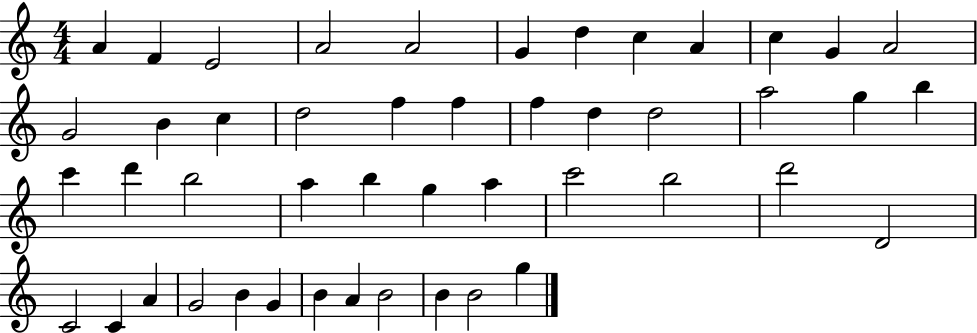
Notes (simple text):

A4/q F4/q E4/h A4/h A4/h G4/q D5/q C5/q A4/q C5/q G4/q A4/h G4/h B4/q C5/q D5/h F5/q F5/q F5/q D5/q D5/h A5/h G5/q B5/q C6/q D6/q B5/h A5/q B5/q G5/q A5/q C6/h B5/h D6/h D4/h C4/h C4/q A4/q G4/h B4/q G4/q B4/q A4/q B4/h B4/q B4/h G5/q